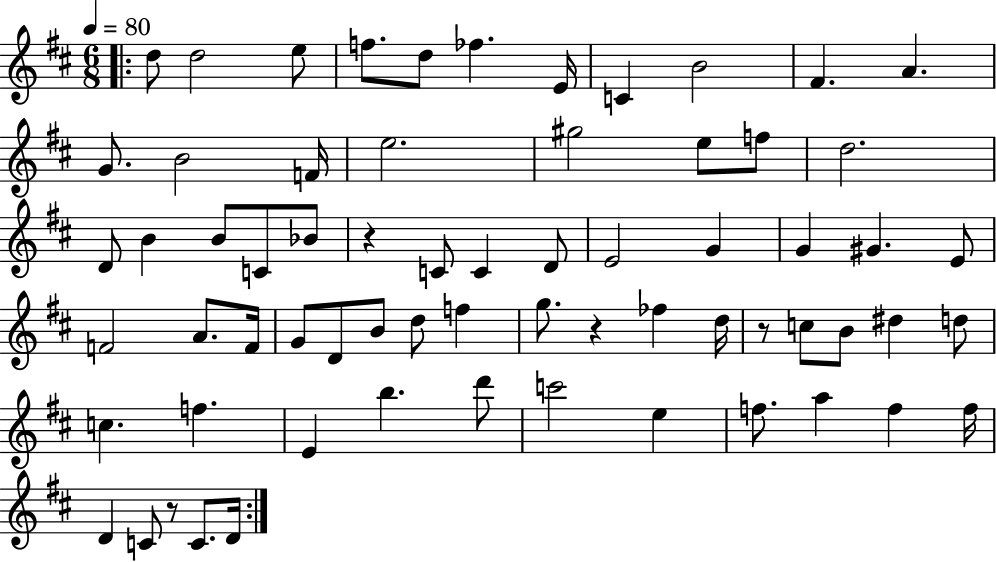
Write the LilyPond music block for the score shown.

{
  \clef treble
  \numericTimeSignature
  \time 6/8
  \key d \major
  \tempo 4 = 80
  \repeat volta 2 { \bar ".|:" d''8 d''2 e''8 | f''8. d''8 fes''4. e'16 | c'4 b'2 | fis'4. a'4. | \break g'8. b'2 f'16 | e''2. | gis''2 e''8 f''8 | d''2. | \break d'8 b'4 b'8 c'8 bes'8 | r4 c'8 c'4 d'8 | e'2 g'4 | g'4 gis'4. e'8 | \break f'2 a'8. f'16 | g'8 d'8 b'8 d''8 f''4 | g''8. r4 fes''4 d''16 | r8 c''8 b'8 dis''4 d''8 | \break c''4. f''4. | e'4 b''4. d'''8 | c'''2 e''4 | f''8. a''4 f''4 f''16 | \break d'4 c'8 r8 c'8. d'16 | }
}